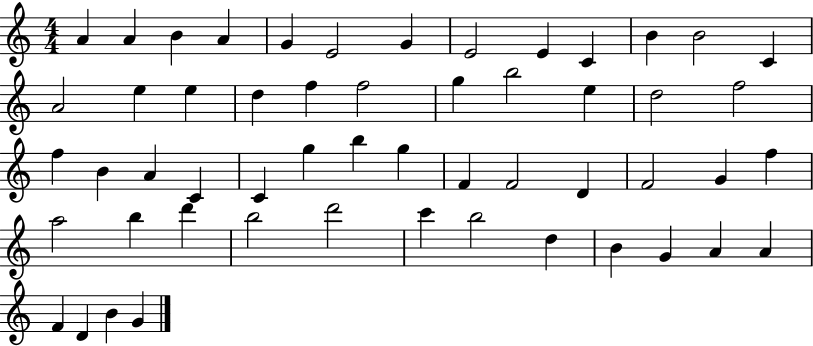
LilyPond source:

{
  \clef treble
  \numericTimeSignature
  \time 4/4
  \key c \major
  a'4 a'4 b'4 a'4 | g'4 e'2 g'4 | e'2 e'4 c'4 | b'4 b'2 c'4 | \break a'2 e''4 e''4 | d''4 f''4 f''2 | g''4 b''2 e''4 | d''2 f''2 | \break f''4 b'4 a'4 c'4 | c'4 g''4 b''4 g''4 | f'4 f'2 d'4 | f'2 g'4 f''4 | \break a''2 b''4 d'''4 | b''2 d'''2 | c'''4 b''2 d''4 | b'4 g'4 a'4 a'4 | \break f'4 d'4 b'4 g'4 | \bar "|."
}